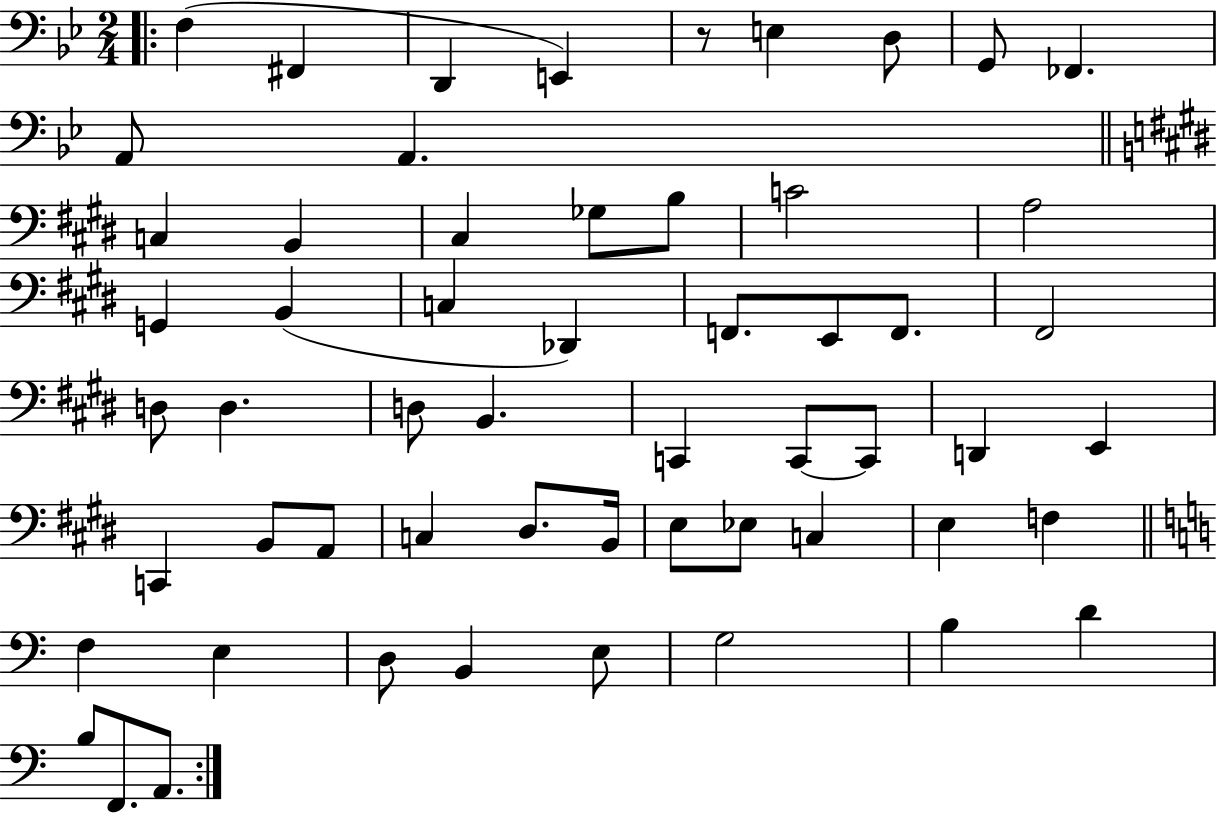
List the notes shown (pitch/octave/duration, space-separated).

F3/q F#2/q D2/q E2/q R/e E3/q D3/e G2/e Fb2/q. A2/e A2/q. C3/q B2/q C#3/q Gb3/e B3/e C4/h A3/h G2/q B2/q C3/q Db2/q F2/e. E2/e F2/e. F#2/h D3/e D3/q. D3/e B2/q. C2/q C2/e C2/e D2/q E2/q C2/q B2/e A2/e C3/q D#3/e. B2/s E3/e Eb3/e C3/q E3/q F3/q F3/q E3/q D3/e B2/q E3/e G3/h B3/q D4/q B3/e F2/e. A2/e.